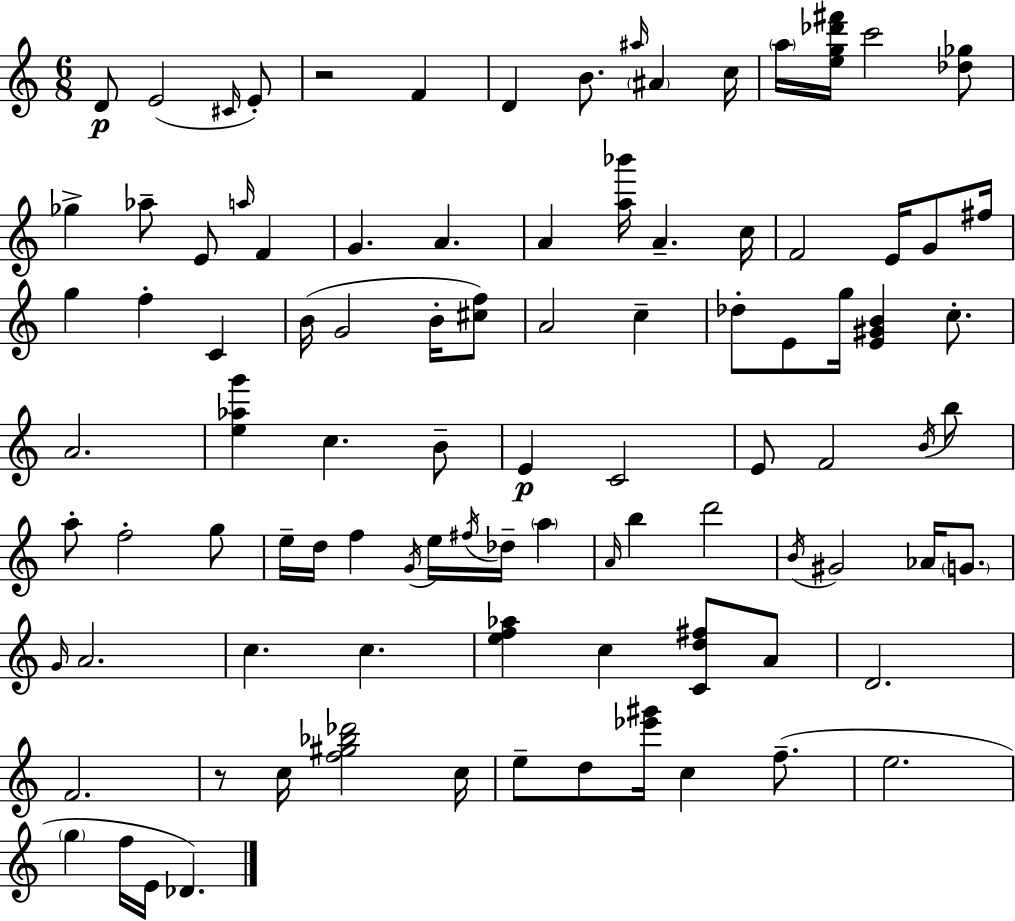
{
  \clef treble
  \numericTimeSignature
  \time 6/8
  \key a \minor
  d'8\p e'2( \grace { cis'16 } e'8-.) | r2 f'4 | d'4 b'8. \grace { ais''16 } \parenthesize ais'4 c''16 | \parenthesize a''16 <e'' g'' des''' fis'''>16 c'''2 <des'' ges''>8 | \break ges''4-> aes''8-- e'8 \grace { a''16 } f'4 | g'4. a'4. | a'4 <a'' bes'''>16 a'4.-- c''16 | f'2 e'16 g'8 fis''16 | \break g''4 f''4-. c'4 | b'16( g'2 b'16-. <cis'' f''>8) | a'2 c''4-- | des''8-. e'8 g''16 <e' gis' b'>4 c''8.-. | \break a'2. | <e'' aes'' g'''>4 c''4. b'8-- | e'4\p c'2 | e'8 f'2 \acciaccatura { b'16 } b''8 | \break a''8-. f''2-. g''8 | e''16-- d''16 f''4 \acciaccatura { g'16 } e''16 \acciaccatura { fis''16 } des''16-- \parenthesize a''4 | \grace { a'16 } b''4 d'''2 | \acciaccatura { b'16 } gis'2 aes'16 \parenthesize g'8. | \break \grace { g'16 } a'2. | c''4. c''4. | <e'' f'' aes''>4 c''4 <c' d'' fis''>8 a'8 | d'2. | \break f'2. | r8 c''16 <f'' gis'' bes'' des'''>2 c''16 | e''8-- d''8 <ees''' gis'''>16 c''4 f''8.--( | e''2. | \break \parenthesize g''4 f''16 e'16 des'4.) | \bar "|."
}